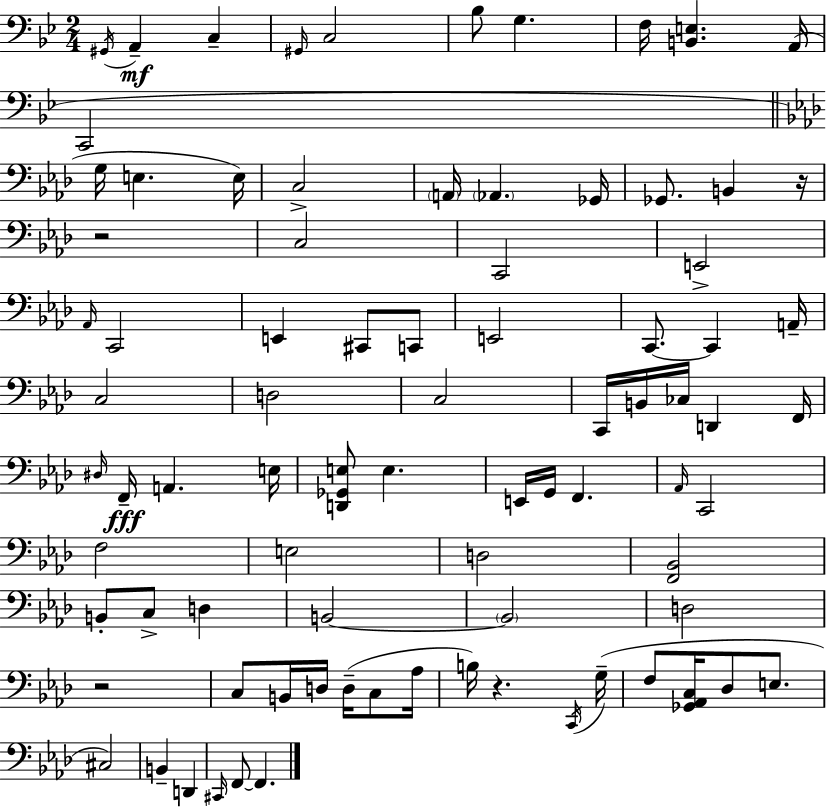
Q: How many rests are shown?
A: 4